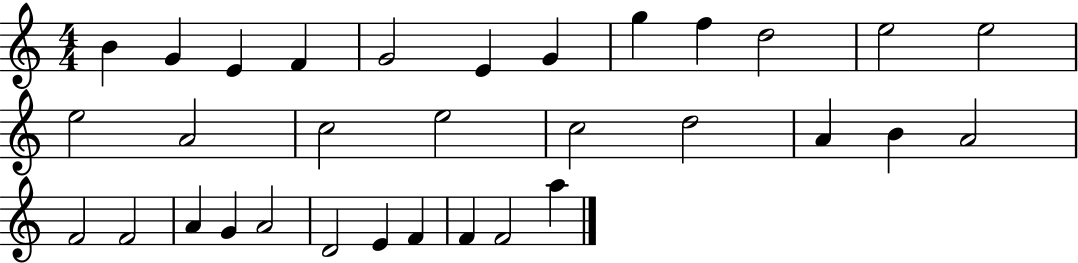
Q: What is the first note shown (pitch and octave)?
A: B4